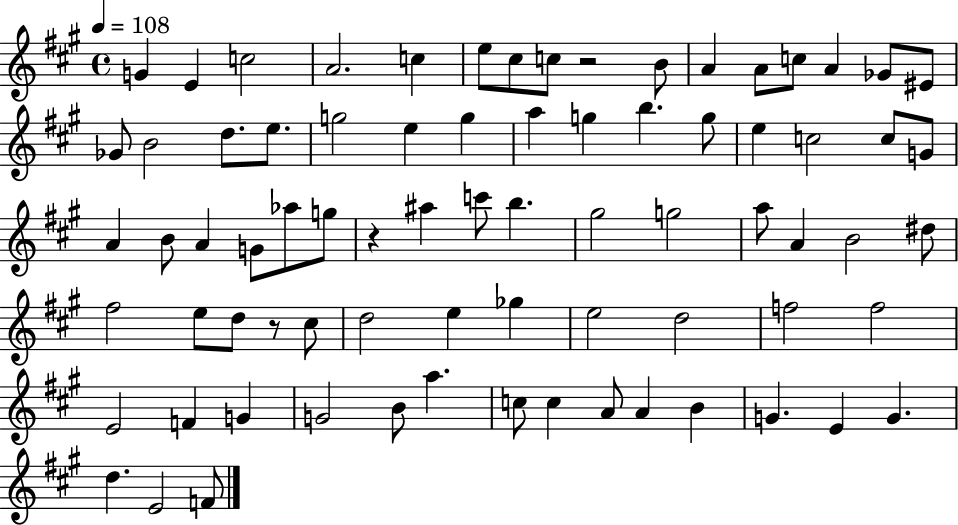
{
  \clef treble
  \time 4/4
  \defaultTimeSignature
  \key a \major
  \tempo 4 = 108
  g'4 e'4 c''2 | a'2. c''4 | e''8 cis''8 c''8 r2 b'8 | a'4 a'8 c''8 a'4 ges'8 eis'8 | \break ges'8 b'2 d''8. e''8. | g''2 e''4 g''4 | a''4 g''4 b''4. g''8 | e''4 c''2 c''8 g'8 | \break a'4 b'8 a'4 g'8 aes''8 g''8 | r4 ais''4 c'''8 b''4. | gis''2 g''2 | a''8 a'4 b'2 dis''8 | \break fis''2 e''8 d''8 r8 cis''8 | d''2 e''4 ges''4 | e''2 d''2 | f''2 f''2 | \break e'2 f'4 g'4 | g'2 b'8 a''4. | c''8 c''4 a'8 a'4 b'4 | g'4. e'4 g'4. | \break d''4. e'2 f'8 | \bar "|."
}